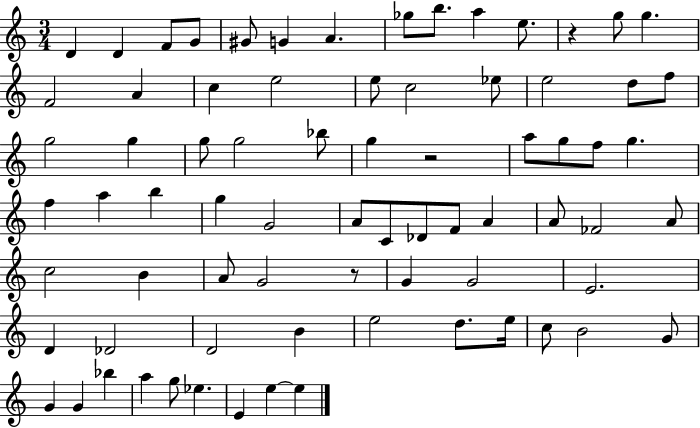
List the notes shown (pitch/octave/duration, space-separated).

D4/q D4/q F4/e G4/e G#4/e G4/q A4/q. Gb5/e B5/e. A5/q E5/e. R/q G5/e G5/q. F4/h A4/q C5/q E5/h E5/e C5/h Eb5/e E5/h D5/e F5/e G5/h G5/q G5/e G5/h Bb5/e G5/q R/h A5/e G5/e F5/e G5/q. F5/q A5/q B5/q G5/q G4/h A4/e C4/e Db4/e F4/e A4/q A4/e Fb4/h A4/e C5/h B4/q A4/e G4/h R/e G4/q G4/h E4/h. D4/q Db4/h D4/h B4/q E5/h D5/e. E5/s C5/e B4/h G4/e G4/q G4/q Bb5/q A5/q G5/e Eb5/q. E4/q E5/q E5/q